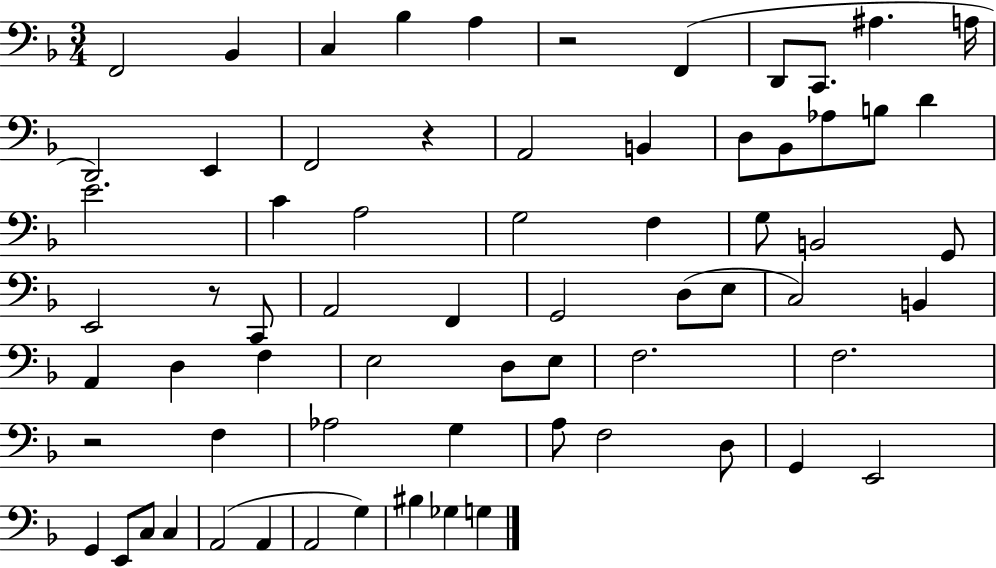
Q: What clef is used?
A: bass